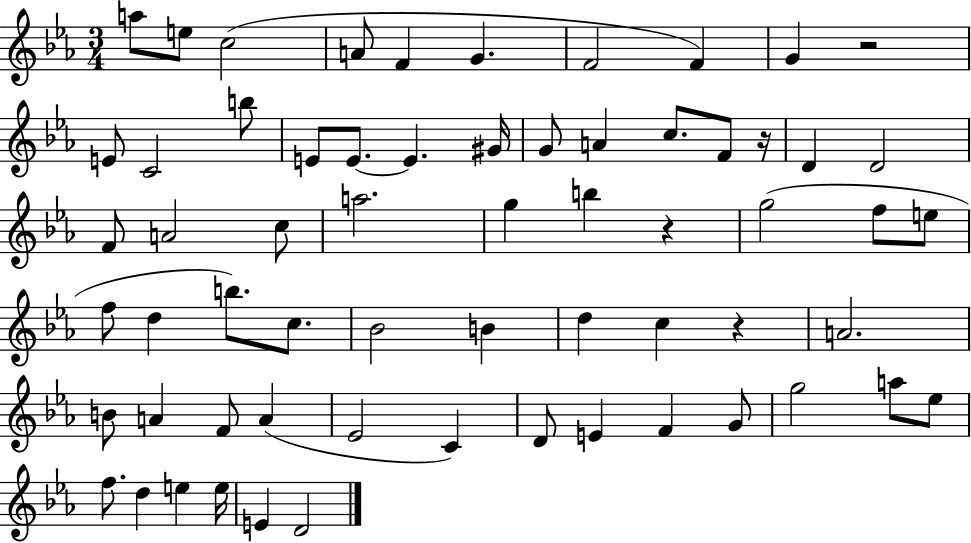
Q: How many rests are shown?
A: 4